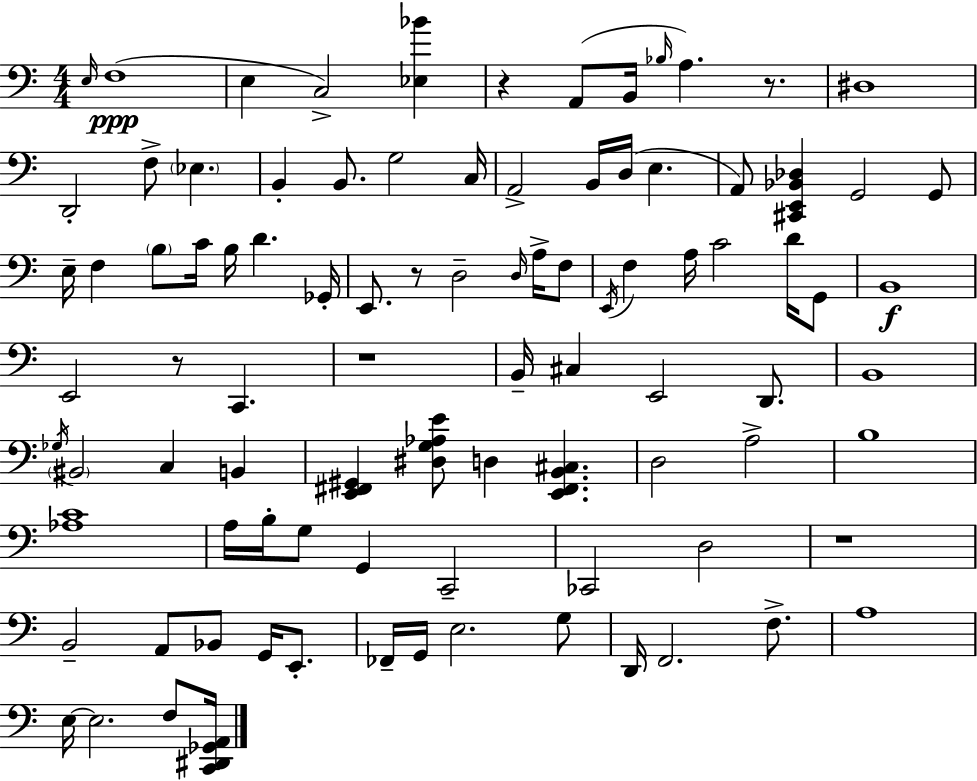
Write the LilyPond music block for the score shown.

{
  \clef bass
  \numericTimeSignature
  \time 4/4
  \key c \major
  \grace { e16 }\ppp f1( | e4 c2->) <ees bes'>4 | r4 a,8( b,16 \grace { bes16 } a4.) r8. | dis1 | \break d,2-. f8-> \parenthesize ees4. | b,4-. b,8. g2 c16 | a,2-> b,16 d16( e4. | a,8) <cis, e, bes, des>4 g,2 g,8 | \break e16-- f4 \parenthesize b8 c'16 b16 d'4. ges,16-. | e,8. r8 d2-- \grace { d16 } a16-> f8 | \acciaccatura { e,16 } f4 a16 c'2 d'16 g,8 | b,1\f | \break e,2 r8 c,4. | r1 | b,16-- cis4 e,2 d,8. | b,1 | \break \acciaccatura { ges16 } \parenthesize bis,2 c4 b,4 | <e, fis, gis,>4 <dis g aes e'>8 d4 <e, fis, b, cis>4. | d2 a2-> | b1 | \break <aes c'>1 | a16 b16-. g8 g,4 c,2-- | ces,2 d2 | r1 | \break b,2-- a,8 bes,8 g,16 e,8.-. | fes,16-- g,16 e2. g8 | d,16 f,2. f8.-> | a1 | \break e16~ e2. f8 <c, dis, ges, a,>16 | \bar "|."
}